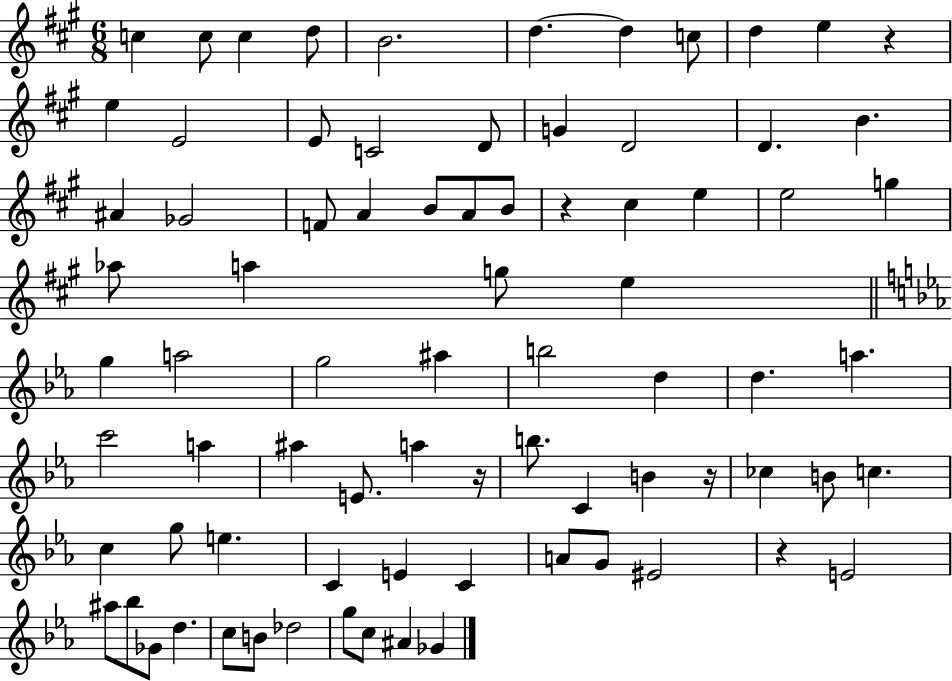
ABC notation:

X:1
T:
M:6/8
L:1/8
K:A
=c2 =c =c2 d | B6 | d3- d2 =c | d2 e2 z2 |
e2 E4 | E =C4 D | =G2 D4 | D3 B3 |
^A2 _G4 | =F A2 B A B | z2 c2 e2 | e4 =g2 |
_a =a2 =g e2 ||
K:Eb
g2 =a4 | g4 ^a2 | =b4 d2 | d3 =a3 |
c'4 =a2 | ^a2 =E3/2 =a2 z/2 | =b3/2 C2 =B2 z/2 | _c2 =B =c3 |
c2 g =e3 | C2 =E2 C2 | =A G ^E4 | z2 =E4 |
^a b _G d3 | c =B _d4 | g c ^A2 _G2 |]